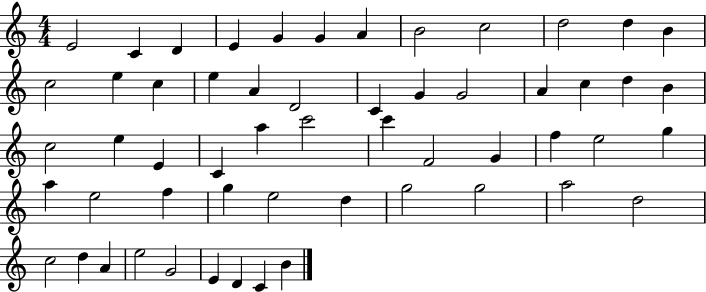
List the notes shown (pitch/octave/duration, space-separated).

E4/h C4/q D4/q E4/q G4/q G4/q A4/q B4/h C5/h D5/h D5/q B4/q C5/h E5/q C5/q E5/q A4/q D4/h C4/q G4/q G4/h A4/q C5/q D5/q B4/q C5/h E5/q E4/q C4/q A5/q C6/h C6/q F4/h G4/q F5/q E5/h G5/q A5/q E5/h F5/q G5/q E5/h D5/q G5/h G5/h A5/h D5/h C5/h D5/q A4/q E5/h G4/h E4/q D4/q C4/q B4/q